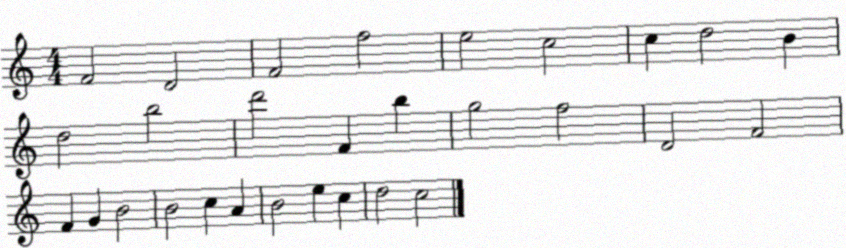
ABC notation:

X:1
T:
M:4/4
L:1/8
K:C
F4 D4 | F4 f4 | e4 c4 | c2 d4 B2 |
d4 b4 | d'4 F2 b2 | g4 f4 | D4 F4 |
F2 G2 B4 | B4 c2 A2 | B4 e2 c2 | d4 c4 |]